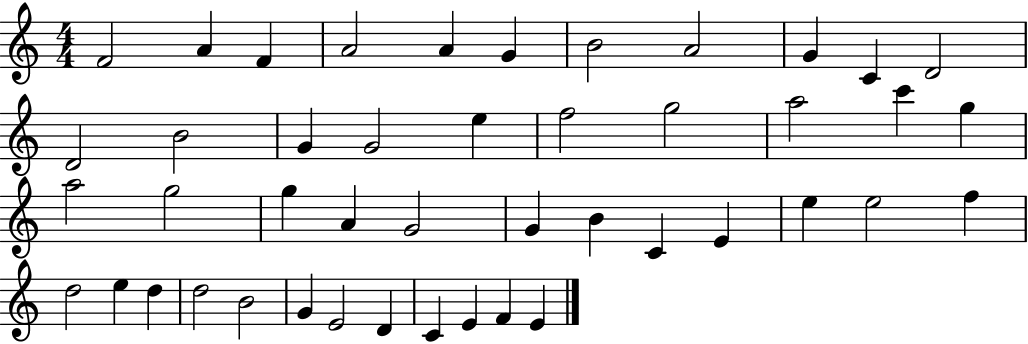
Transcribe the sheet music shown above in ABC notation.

X:1
T:
M:4/4
L:1/8
K:C
F4 A2 F2 | A4 A2 G2 | B4 A4 | G2 C2 D4 |
D4 B4 | G2 G4 e2 | f4 g4 | a4 c'2 g2 |
a4 g4 | g2 A2 G4 | G2 B2 C2 E2 | e2 e4 f2 |
d4 e2 d2 | d4 B4 | G2 E4 D2 | C2 E2 F2 E2 |]